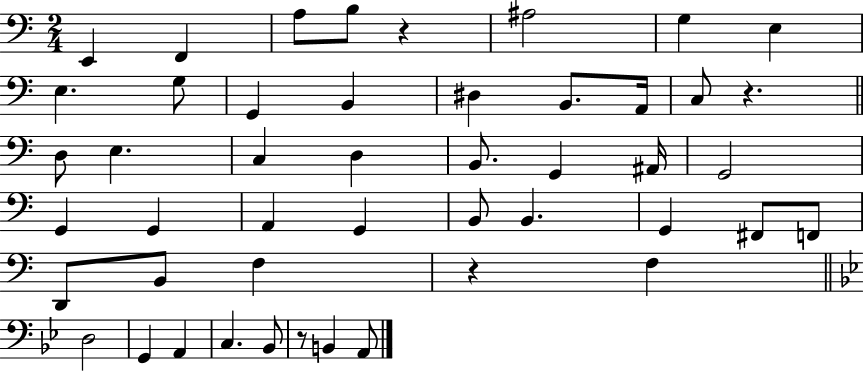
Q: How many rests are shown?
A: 4